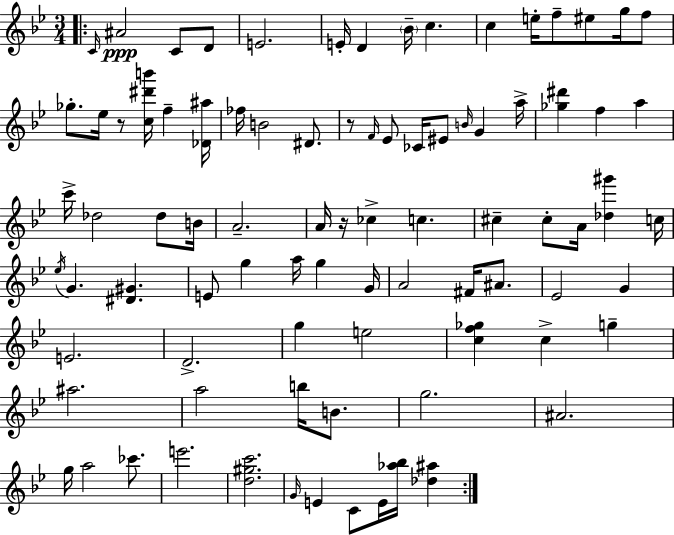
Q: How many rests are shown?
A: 3